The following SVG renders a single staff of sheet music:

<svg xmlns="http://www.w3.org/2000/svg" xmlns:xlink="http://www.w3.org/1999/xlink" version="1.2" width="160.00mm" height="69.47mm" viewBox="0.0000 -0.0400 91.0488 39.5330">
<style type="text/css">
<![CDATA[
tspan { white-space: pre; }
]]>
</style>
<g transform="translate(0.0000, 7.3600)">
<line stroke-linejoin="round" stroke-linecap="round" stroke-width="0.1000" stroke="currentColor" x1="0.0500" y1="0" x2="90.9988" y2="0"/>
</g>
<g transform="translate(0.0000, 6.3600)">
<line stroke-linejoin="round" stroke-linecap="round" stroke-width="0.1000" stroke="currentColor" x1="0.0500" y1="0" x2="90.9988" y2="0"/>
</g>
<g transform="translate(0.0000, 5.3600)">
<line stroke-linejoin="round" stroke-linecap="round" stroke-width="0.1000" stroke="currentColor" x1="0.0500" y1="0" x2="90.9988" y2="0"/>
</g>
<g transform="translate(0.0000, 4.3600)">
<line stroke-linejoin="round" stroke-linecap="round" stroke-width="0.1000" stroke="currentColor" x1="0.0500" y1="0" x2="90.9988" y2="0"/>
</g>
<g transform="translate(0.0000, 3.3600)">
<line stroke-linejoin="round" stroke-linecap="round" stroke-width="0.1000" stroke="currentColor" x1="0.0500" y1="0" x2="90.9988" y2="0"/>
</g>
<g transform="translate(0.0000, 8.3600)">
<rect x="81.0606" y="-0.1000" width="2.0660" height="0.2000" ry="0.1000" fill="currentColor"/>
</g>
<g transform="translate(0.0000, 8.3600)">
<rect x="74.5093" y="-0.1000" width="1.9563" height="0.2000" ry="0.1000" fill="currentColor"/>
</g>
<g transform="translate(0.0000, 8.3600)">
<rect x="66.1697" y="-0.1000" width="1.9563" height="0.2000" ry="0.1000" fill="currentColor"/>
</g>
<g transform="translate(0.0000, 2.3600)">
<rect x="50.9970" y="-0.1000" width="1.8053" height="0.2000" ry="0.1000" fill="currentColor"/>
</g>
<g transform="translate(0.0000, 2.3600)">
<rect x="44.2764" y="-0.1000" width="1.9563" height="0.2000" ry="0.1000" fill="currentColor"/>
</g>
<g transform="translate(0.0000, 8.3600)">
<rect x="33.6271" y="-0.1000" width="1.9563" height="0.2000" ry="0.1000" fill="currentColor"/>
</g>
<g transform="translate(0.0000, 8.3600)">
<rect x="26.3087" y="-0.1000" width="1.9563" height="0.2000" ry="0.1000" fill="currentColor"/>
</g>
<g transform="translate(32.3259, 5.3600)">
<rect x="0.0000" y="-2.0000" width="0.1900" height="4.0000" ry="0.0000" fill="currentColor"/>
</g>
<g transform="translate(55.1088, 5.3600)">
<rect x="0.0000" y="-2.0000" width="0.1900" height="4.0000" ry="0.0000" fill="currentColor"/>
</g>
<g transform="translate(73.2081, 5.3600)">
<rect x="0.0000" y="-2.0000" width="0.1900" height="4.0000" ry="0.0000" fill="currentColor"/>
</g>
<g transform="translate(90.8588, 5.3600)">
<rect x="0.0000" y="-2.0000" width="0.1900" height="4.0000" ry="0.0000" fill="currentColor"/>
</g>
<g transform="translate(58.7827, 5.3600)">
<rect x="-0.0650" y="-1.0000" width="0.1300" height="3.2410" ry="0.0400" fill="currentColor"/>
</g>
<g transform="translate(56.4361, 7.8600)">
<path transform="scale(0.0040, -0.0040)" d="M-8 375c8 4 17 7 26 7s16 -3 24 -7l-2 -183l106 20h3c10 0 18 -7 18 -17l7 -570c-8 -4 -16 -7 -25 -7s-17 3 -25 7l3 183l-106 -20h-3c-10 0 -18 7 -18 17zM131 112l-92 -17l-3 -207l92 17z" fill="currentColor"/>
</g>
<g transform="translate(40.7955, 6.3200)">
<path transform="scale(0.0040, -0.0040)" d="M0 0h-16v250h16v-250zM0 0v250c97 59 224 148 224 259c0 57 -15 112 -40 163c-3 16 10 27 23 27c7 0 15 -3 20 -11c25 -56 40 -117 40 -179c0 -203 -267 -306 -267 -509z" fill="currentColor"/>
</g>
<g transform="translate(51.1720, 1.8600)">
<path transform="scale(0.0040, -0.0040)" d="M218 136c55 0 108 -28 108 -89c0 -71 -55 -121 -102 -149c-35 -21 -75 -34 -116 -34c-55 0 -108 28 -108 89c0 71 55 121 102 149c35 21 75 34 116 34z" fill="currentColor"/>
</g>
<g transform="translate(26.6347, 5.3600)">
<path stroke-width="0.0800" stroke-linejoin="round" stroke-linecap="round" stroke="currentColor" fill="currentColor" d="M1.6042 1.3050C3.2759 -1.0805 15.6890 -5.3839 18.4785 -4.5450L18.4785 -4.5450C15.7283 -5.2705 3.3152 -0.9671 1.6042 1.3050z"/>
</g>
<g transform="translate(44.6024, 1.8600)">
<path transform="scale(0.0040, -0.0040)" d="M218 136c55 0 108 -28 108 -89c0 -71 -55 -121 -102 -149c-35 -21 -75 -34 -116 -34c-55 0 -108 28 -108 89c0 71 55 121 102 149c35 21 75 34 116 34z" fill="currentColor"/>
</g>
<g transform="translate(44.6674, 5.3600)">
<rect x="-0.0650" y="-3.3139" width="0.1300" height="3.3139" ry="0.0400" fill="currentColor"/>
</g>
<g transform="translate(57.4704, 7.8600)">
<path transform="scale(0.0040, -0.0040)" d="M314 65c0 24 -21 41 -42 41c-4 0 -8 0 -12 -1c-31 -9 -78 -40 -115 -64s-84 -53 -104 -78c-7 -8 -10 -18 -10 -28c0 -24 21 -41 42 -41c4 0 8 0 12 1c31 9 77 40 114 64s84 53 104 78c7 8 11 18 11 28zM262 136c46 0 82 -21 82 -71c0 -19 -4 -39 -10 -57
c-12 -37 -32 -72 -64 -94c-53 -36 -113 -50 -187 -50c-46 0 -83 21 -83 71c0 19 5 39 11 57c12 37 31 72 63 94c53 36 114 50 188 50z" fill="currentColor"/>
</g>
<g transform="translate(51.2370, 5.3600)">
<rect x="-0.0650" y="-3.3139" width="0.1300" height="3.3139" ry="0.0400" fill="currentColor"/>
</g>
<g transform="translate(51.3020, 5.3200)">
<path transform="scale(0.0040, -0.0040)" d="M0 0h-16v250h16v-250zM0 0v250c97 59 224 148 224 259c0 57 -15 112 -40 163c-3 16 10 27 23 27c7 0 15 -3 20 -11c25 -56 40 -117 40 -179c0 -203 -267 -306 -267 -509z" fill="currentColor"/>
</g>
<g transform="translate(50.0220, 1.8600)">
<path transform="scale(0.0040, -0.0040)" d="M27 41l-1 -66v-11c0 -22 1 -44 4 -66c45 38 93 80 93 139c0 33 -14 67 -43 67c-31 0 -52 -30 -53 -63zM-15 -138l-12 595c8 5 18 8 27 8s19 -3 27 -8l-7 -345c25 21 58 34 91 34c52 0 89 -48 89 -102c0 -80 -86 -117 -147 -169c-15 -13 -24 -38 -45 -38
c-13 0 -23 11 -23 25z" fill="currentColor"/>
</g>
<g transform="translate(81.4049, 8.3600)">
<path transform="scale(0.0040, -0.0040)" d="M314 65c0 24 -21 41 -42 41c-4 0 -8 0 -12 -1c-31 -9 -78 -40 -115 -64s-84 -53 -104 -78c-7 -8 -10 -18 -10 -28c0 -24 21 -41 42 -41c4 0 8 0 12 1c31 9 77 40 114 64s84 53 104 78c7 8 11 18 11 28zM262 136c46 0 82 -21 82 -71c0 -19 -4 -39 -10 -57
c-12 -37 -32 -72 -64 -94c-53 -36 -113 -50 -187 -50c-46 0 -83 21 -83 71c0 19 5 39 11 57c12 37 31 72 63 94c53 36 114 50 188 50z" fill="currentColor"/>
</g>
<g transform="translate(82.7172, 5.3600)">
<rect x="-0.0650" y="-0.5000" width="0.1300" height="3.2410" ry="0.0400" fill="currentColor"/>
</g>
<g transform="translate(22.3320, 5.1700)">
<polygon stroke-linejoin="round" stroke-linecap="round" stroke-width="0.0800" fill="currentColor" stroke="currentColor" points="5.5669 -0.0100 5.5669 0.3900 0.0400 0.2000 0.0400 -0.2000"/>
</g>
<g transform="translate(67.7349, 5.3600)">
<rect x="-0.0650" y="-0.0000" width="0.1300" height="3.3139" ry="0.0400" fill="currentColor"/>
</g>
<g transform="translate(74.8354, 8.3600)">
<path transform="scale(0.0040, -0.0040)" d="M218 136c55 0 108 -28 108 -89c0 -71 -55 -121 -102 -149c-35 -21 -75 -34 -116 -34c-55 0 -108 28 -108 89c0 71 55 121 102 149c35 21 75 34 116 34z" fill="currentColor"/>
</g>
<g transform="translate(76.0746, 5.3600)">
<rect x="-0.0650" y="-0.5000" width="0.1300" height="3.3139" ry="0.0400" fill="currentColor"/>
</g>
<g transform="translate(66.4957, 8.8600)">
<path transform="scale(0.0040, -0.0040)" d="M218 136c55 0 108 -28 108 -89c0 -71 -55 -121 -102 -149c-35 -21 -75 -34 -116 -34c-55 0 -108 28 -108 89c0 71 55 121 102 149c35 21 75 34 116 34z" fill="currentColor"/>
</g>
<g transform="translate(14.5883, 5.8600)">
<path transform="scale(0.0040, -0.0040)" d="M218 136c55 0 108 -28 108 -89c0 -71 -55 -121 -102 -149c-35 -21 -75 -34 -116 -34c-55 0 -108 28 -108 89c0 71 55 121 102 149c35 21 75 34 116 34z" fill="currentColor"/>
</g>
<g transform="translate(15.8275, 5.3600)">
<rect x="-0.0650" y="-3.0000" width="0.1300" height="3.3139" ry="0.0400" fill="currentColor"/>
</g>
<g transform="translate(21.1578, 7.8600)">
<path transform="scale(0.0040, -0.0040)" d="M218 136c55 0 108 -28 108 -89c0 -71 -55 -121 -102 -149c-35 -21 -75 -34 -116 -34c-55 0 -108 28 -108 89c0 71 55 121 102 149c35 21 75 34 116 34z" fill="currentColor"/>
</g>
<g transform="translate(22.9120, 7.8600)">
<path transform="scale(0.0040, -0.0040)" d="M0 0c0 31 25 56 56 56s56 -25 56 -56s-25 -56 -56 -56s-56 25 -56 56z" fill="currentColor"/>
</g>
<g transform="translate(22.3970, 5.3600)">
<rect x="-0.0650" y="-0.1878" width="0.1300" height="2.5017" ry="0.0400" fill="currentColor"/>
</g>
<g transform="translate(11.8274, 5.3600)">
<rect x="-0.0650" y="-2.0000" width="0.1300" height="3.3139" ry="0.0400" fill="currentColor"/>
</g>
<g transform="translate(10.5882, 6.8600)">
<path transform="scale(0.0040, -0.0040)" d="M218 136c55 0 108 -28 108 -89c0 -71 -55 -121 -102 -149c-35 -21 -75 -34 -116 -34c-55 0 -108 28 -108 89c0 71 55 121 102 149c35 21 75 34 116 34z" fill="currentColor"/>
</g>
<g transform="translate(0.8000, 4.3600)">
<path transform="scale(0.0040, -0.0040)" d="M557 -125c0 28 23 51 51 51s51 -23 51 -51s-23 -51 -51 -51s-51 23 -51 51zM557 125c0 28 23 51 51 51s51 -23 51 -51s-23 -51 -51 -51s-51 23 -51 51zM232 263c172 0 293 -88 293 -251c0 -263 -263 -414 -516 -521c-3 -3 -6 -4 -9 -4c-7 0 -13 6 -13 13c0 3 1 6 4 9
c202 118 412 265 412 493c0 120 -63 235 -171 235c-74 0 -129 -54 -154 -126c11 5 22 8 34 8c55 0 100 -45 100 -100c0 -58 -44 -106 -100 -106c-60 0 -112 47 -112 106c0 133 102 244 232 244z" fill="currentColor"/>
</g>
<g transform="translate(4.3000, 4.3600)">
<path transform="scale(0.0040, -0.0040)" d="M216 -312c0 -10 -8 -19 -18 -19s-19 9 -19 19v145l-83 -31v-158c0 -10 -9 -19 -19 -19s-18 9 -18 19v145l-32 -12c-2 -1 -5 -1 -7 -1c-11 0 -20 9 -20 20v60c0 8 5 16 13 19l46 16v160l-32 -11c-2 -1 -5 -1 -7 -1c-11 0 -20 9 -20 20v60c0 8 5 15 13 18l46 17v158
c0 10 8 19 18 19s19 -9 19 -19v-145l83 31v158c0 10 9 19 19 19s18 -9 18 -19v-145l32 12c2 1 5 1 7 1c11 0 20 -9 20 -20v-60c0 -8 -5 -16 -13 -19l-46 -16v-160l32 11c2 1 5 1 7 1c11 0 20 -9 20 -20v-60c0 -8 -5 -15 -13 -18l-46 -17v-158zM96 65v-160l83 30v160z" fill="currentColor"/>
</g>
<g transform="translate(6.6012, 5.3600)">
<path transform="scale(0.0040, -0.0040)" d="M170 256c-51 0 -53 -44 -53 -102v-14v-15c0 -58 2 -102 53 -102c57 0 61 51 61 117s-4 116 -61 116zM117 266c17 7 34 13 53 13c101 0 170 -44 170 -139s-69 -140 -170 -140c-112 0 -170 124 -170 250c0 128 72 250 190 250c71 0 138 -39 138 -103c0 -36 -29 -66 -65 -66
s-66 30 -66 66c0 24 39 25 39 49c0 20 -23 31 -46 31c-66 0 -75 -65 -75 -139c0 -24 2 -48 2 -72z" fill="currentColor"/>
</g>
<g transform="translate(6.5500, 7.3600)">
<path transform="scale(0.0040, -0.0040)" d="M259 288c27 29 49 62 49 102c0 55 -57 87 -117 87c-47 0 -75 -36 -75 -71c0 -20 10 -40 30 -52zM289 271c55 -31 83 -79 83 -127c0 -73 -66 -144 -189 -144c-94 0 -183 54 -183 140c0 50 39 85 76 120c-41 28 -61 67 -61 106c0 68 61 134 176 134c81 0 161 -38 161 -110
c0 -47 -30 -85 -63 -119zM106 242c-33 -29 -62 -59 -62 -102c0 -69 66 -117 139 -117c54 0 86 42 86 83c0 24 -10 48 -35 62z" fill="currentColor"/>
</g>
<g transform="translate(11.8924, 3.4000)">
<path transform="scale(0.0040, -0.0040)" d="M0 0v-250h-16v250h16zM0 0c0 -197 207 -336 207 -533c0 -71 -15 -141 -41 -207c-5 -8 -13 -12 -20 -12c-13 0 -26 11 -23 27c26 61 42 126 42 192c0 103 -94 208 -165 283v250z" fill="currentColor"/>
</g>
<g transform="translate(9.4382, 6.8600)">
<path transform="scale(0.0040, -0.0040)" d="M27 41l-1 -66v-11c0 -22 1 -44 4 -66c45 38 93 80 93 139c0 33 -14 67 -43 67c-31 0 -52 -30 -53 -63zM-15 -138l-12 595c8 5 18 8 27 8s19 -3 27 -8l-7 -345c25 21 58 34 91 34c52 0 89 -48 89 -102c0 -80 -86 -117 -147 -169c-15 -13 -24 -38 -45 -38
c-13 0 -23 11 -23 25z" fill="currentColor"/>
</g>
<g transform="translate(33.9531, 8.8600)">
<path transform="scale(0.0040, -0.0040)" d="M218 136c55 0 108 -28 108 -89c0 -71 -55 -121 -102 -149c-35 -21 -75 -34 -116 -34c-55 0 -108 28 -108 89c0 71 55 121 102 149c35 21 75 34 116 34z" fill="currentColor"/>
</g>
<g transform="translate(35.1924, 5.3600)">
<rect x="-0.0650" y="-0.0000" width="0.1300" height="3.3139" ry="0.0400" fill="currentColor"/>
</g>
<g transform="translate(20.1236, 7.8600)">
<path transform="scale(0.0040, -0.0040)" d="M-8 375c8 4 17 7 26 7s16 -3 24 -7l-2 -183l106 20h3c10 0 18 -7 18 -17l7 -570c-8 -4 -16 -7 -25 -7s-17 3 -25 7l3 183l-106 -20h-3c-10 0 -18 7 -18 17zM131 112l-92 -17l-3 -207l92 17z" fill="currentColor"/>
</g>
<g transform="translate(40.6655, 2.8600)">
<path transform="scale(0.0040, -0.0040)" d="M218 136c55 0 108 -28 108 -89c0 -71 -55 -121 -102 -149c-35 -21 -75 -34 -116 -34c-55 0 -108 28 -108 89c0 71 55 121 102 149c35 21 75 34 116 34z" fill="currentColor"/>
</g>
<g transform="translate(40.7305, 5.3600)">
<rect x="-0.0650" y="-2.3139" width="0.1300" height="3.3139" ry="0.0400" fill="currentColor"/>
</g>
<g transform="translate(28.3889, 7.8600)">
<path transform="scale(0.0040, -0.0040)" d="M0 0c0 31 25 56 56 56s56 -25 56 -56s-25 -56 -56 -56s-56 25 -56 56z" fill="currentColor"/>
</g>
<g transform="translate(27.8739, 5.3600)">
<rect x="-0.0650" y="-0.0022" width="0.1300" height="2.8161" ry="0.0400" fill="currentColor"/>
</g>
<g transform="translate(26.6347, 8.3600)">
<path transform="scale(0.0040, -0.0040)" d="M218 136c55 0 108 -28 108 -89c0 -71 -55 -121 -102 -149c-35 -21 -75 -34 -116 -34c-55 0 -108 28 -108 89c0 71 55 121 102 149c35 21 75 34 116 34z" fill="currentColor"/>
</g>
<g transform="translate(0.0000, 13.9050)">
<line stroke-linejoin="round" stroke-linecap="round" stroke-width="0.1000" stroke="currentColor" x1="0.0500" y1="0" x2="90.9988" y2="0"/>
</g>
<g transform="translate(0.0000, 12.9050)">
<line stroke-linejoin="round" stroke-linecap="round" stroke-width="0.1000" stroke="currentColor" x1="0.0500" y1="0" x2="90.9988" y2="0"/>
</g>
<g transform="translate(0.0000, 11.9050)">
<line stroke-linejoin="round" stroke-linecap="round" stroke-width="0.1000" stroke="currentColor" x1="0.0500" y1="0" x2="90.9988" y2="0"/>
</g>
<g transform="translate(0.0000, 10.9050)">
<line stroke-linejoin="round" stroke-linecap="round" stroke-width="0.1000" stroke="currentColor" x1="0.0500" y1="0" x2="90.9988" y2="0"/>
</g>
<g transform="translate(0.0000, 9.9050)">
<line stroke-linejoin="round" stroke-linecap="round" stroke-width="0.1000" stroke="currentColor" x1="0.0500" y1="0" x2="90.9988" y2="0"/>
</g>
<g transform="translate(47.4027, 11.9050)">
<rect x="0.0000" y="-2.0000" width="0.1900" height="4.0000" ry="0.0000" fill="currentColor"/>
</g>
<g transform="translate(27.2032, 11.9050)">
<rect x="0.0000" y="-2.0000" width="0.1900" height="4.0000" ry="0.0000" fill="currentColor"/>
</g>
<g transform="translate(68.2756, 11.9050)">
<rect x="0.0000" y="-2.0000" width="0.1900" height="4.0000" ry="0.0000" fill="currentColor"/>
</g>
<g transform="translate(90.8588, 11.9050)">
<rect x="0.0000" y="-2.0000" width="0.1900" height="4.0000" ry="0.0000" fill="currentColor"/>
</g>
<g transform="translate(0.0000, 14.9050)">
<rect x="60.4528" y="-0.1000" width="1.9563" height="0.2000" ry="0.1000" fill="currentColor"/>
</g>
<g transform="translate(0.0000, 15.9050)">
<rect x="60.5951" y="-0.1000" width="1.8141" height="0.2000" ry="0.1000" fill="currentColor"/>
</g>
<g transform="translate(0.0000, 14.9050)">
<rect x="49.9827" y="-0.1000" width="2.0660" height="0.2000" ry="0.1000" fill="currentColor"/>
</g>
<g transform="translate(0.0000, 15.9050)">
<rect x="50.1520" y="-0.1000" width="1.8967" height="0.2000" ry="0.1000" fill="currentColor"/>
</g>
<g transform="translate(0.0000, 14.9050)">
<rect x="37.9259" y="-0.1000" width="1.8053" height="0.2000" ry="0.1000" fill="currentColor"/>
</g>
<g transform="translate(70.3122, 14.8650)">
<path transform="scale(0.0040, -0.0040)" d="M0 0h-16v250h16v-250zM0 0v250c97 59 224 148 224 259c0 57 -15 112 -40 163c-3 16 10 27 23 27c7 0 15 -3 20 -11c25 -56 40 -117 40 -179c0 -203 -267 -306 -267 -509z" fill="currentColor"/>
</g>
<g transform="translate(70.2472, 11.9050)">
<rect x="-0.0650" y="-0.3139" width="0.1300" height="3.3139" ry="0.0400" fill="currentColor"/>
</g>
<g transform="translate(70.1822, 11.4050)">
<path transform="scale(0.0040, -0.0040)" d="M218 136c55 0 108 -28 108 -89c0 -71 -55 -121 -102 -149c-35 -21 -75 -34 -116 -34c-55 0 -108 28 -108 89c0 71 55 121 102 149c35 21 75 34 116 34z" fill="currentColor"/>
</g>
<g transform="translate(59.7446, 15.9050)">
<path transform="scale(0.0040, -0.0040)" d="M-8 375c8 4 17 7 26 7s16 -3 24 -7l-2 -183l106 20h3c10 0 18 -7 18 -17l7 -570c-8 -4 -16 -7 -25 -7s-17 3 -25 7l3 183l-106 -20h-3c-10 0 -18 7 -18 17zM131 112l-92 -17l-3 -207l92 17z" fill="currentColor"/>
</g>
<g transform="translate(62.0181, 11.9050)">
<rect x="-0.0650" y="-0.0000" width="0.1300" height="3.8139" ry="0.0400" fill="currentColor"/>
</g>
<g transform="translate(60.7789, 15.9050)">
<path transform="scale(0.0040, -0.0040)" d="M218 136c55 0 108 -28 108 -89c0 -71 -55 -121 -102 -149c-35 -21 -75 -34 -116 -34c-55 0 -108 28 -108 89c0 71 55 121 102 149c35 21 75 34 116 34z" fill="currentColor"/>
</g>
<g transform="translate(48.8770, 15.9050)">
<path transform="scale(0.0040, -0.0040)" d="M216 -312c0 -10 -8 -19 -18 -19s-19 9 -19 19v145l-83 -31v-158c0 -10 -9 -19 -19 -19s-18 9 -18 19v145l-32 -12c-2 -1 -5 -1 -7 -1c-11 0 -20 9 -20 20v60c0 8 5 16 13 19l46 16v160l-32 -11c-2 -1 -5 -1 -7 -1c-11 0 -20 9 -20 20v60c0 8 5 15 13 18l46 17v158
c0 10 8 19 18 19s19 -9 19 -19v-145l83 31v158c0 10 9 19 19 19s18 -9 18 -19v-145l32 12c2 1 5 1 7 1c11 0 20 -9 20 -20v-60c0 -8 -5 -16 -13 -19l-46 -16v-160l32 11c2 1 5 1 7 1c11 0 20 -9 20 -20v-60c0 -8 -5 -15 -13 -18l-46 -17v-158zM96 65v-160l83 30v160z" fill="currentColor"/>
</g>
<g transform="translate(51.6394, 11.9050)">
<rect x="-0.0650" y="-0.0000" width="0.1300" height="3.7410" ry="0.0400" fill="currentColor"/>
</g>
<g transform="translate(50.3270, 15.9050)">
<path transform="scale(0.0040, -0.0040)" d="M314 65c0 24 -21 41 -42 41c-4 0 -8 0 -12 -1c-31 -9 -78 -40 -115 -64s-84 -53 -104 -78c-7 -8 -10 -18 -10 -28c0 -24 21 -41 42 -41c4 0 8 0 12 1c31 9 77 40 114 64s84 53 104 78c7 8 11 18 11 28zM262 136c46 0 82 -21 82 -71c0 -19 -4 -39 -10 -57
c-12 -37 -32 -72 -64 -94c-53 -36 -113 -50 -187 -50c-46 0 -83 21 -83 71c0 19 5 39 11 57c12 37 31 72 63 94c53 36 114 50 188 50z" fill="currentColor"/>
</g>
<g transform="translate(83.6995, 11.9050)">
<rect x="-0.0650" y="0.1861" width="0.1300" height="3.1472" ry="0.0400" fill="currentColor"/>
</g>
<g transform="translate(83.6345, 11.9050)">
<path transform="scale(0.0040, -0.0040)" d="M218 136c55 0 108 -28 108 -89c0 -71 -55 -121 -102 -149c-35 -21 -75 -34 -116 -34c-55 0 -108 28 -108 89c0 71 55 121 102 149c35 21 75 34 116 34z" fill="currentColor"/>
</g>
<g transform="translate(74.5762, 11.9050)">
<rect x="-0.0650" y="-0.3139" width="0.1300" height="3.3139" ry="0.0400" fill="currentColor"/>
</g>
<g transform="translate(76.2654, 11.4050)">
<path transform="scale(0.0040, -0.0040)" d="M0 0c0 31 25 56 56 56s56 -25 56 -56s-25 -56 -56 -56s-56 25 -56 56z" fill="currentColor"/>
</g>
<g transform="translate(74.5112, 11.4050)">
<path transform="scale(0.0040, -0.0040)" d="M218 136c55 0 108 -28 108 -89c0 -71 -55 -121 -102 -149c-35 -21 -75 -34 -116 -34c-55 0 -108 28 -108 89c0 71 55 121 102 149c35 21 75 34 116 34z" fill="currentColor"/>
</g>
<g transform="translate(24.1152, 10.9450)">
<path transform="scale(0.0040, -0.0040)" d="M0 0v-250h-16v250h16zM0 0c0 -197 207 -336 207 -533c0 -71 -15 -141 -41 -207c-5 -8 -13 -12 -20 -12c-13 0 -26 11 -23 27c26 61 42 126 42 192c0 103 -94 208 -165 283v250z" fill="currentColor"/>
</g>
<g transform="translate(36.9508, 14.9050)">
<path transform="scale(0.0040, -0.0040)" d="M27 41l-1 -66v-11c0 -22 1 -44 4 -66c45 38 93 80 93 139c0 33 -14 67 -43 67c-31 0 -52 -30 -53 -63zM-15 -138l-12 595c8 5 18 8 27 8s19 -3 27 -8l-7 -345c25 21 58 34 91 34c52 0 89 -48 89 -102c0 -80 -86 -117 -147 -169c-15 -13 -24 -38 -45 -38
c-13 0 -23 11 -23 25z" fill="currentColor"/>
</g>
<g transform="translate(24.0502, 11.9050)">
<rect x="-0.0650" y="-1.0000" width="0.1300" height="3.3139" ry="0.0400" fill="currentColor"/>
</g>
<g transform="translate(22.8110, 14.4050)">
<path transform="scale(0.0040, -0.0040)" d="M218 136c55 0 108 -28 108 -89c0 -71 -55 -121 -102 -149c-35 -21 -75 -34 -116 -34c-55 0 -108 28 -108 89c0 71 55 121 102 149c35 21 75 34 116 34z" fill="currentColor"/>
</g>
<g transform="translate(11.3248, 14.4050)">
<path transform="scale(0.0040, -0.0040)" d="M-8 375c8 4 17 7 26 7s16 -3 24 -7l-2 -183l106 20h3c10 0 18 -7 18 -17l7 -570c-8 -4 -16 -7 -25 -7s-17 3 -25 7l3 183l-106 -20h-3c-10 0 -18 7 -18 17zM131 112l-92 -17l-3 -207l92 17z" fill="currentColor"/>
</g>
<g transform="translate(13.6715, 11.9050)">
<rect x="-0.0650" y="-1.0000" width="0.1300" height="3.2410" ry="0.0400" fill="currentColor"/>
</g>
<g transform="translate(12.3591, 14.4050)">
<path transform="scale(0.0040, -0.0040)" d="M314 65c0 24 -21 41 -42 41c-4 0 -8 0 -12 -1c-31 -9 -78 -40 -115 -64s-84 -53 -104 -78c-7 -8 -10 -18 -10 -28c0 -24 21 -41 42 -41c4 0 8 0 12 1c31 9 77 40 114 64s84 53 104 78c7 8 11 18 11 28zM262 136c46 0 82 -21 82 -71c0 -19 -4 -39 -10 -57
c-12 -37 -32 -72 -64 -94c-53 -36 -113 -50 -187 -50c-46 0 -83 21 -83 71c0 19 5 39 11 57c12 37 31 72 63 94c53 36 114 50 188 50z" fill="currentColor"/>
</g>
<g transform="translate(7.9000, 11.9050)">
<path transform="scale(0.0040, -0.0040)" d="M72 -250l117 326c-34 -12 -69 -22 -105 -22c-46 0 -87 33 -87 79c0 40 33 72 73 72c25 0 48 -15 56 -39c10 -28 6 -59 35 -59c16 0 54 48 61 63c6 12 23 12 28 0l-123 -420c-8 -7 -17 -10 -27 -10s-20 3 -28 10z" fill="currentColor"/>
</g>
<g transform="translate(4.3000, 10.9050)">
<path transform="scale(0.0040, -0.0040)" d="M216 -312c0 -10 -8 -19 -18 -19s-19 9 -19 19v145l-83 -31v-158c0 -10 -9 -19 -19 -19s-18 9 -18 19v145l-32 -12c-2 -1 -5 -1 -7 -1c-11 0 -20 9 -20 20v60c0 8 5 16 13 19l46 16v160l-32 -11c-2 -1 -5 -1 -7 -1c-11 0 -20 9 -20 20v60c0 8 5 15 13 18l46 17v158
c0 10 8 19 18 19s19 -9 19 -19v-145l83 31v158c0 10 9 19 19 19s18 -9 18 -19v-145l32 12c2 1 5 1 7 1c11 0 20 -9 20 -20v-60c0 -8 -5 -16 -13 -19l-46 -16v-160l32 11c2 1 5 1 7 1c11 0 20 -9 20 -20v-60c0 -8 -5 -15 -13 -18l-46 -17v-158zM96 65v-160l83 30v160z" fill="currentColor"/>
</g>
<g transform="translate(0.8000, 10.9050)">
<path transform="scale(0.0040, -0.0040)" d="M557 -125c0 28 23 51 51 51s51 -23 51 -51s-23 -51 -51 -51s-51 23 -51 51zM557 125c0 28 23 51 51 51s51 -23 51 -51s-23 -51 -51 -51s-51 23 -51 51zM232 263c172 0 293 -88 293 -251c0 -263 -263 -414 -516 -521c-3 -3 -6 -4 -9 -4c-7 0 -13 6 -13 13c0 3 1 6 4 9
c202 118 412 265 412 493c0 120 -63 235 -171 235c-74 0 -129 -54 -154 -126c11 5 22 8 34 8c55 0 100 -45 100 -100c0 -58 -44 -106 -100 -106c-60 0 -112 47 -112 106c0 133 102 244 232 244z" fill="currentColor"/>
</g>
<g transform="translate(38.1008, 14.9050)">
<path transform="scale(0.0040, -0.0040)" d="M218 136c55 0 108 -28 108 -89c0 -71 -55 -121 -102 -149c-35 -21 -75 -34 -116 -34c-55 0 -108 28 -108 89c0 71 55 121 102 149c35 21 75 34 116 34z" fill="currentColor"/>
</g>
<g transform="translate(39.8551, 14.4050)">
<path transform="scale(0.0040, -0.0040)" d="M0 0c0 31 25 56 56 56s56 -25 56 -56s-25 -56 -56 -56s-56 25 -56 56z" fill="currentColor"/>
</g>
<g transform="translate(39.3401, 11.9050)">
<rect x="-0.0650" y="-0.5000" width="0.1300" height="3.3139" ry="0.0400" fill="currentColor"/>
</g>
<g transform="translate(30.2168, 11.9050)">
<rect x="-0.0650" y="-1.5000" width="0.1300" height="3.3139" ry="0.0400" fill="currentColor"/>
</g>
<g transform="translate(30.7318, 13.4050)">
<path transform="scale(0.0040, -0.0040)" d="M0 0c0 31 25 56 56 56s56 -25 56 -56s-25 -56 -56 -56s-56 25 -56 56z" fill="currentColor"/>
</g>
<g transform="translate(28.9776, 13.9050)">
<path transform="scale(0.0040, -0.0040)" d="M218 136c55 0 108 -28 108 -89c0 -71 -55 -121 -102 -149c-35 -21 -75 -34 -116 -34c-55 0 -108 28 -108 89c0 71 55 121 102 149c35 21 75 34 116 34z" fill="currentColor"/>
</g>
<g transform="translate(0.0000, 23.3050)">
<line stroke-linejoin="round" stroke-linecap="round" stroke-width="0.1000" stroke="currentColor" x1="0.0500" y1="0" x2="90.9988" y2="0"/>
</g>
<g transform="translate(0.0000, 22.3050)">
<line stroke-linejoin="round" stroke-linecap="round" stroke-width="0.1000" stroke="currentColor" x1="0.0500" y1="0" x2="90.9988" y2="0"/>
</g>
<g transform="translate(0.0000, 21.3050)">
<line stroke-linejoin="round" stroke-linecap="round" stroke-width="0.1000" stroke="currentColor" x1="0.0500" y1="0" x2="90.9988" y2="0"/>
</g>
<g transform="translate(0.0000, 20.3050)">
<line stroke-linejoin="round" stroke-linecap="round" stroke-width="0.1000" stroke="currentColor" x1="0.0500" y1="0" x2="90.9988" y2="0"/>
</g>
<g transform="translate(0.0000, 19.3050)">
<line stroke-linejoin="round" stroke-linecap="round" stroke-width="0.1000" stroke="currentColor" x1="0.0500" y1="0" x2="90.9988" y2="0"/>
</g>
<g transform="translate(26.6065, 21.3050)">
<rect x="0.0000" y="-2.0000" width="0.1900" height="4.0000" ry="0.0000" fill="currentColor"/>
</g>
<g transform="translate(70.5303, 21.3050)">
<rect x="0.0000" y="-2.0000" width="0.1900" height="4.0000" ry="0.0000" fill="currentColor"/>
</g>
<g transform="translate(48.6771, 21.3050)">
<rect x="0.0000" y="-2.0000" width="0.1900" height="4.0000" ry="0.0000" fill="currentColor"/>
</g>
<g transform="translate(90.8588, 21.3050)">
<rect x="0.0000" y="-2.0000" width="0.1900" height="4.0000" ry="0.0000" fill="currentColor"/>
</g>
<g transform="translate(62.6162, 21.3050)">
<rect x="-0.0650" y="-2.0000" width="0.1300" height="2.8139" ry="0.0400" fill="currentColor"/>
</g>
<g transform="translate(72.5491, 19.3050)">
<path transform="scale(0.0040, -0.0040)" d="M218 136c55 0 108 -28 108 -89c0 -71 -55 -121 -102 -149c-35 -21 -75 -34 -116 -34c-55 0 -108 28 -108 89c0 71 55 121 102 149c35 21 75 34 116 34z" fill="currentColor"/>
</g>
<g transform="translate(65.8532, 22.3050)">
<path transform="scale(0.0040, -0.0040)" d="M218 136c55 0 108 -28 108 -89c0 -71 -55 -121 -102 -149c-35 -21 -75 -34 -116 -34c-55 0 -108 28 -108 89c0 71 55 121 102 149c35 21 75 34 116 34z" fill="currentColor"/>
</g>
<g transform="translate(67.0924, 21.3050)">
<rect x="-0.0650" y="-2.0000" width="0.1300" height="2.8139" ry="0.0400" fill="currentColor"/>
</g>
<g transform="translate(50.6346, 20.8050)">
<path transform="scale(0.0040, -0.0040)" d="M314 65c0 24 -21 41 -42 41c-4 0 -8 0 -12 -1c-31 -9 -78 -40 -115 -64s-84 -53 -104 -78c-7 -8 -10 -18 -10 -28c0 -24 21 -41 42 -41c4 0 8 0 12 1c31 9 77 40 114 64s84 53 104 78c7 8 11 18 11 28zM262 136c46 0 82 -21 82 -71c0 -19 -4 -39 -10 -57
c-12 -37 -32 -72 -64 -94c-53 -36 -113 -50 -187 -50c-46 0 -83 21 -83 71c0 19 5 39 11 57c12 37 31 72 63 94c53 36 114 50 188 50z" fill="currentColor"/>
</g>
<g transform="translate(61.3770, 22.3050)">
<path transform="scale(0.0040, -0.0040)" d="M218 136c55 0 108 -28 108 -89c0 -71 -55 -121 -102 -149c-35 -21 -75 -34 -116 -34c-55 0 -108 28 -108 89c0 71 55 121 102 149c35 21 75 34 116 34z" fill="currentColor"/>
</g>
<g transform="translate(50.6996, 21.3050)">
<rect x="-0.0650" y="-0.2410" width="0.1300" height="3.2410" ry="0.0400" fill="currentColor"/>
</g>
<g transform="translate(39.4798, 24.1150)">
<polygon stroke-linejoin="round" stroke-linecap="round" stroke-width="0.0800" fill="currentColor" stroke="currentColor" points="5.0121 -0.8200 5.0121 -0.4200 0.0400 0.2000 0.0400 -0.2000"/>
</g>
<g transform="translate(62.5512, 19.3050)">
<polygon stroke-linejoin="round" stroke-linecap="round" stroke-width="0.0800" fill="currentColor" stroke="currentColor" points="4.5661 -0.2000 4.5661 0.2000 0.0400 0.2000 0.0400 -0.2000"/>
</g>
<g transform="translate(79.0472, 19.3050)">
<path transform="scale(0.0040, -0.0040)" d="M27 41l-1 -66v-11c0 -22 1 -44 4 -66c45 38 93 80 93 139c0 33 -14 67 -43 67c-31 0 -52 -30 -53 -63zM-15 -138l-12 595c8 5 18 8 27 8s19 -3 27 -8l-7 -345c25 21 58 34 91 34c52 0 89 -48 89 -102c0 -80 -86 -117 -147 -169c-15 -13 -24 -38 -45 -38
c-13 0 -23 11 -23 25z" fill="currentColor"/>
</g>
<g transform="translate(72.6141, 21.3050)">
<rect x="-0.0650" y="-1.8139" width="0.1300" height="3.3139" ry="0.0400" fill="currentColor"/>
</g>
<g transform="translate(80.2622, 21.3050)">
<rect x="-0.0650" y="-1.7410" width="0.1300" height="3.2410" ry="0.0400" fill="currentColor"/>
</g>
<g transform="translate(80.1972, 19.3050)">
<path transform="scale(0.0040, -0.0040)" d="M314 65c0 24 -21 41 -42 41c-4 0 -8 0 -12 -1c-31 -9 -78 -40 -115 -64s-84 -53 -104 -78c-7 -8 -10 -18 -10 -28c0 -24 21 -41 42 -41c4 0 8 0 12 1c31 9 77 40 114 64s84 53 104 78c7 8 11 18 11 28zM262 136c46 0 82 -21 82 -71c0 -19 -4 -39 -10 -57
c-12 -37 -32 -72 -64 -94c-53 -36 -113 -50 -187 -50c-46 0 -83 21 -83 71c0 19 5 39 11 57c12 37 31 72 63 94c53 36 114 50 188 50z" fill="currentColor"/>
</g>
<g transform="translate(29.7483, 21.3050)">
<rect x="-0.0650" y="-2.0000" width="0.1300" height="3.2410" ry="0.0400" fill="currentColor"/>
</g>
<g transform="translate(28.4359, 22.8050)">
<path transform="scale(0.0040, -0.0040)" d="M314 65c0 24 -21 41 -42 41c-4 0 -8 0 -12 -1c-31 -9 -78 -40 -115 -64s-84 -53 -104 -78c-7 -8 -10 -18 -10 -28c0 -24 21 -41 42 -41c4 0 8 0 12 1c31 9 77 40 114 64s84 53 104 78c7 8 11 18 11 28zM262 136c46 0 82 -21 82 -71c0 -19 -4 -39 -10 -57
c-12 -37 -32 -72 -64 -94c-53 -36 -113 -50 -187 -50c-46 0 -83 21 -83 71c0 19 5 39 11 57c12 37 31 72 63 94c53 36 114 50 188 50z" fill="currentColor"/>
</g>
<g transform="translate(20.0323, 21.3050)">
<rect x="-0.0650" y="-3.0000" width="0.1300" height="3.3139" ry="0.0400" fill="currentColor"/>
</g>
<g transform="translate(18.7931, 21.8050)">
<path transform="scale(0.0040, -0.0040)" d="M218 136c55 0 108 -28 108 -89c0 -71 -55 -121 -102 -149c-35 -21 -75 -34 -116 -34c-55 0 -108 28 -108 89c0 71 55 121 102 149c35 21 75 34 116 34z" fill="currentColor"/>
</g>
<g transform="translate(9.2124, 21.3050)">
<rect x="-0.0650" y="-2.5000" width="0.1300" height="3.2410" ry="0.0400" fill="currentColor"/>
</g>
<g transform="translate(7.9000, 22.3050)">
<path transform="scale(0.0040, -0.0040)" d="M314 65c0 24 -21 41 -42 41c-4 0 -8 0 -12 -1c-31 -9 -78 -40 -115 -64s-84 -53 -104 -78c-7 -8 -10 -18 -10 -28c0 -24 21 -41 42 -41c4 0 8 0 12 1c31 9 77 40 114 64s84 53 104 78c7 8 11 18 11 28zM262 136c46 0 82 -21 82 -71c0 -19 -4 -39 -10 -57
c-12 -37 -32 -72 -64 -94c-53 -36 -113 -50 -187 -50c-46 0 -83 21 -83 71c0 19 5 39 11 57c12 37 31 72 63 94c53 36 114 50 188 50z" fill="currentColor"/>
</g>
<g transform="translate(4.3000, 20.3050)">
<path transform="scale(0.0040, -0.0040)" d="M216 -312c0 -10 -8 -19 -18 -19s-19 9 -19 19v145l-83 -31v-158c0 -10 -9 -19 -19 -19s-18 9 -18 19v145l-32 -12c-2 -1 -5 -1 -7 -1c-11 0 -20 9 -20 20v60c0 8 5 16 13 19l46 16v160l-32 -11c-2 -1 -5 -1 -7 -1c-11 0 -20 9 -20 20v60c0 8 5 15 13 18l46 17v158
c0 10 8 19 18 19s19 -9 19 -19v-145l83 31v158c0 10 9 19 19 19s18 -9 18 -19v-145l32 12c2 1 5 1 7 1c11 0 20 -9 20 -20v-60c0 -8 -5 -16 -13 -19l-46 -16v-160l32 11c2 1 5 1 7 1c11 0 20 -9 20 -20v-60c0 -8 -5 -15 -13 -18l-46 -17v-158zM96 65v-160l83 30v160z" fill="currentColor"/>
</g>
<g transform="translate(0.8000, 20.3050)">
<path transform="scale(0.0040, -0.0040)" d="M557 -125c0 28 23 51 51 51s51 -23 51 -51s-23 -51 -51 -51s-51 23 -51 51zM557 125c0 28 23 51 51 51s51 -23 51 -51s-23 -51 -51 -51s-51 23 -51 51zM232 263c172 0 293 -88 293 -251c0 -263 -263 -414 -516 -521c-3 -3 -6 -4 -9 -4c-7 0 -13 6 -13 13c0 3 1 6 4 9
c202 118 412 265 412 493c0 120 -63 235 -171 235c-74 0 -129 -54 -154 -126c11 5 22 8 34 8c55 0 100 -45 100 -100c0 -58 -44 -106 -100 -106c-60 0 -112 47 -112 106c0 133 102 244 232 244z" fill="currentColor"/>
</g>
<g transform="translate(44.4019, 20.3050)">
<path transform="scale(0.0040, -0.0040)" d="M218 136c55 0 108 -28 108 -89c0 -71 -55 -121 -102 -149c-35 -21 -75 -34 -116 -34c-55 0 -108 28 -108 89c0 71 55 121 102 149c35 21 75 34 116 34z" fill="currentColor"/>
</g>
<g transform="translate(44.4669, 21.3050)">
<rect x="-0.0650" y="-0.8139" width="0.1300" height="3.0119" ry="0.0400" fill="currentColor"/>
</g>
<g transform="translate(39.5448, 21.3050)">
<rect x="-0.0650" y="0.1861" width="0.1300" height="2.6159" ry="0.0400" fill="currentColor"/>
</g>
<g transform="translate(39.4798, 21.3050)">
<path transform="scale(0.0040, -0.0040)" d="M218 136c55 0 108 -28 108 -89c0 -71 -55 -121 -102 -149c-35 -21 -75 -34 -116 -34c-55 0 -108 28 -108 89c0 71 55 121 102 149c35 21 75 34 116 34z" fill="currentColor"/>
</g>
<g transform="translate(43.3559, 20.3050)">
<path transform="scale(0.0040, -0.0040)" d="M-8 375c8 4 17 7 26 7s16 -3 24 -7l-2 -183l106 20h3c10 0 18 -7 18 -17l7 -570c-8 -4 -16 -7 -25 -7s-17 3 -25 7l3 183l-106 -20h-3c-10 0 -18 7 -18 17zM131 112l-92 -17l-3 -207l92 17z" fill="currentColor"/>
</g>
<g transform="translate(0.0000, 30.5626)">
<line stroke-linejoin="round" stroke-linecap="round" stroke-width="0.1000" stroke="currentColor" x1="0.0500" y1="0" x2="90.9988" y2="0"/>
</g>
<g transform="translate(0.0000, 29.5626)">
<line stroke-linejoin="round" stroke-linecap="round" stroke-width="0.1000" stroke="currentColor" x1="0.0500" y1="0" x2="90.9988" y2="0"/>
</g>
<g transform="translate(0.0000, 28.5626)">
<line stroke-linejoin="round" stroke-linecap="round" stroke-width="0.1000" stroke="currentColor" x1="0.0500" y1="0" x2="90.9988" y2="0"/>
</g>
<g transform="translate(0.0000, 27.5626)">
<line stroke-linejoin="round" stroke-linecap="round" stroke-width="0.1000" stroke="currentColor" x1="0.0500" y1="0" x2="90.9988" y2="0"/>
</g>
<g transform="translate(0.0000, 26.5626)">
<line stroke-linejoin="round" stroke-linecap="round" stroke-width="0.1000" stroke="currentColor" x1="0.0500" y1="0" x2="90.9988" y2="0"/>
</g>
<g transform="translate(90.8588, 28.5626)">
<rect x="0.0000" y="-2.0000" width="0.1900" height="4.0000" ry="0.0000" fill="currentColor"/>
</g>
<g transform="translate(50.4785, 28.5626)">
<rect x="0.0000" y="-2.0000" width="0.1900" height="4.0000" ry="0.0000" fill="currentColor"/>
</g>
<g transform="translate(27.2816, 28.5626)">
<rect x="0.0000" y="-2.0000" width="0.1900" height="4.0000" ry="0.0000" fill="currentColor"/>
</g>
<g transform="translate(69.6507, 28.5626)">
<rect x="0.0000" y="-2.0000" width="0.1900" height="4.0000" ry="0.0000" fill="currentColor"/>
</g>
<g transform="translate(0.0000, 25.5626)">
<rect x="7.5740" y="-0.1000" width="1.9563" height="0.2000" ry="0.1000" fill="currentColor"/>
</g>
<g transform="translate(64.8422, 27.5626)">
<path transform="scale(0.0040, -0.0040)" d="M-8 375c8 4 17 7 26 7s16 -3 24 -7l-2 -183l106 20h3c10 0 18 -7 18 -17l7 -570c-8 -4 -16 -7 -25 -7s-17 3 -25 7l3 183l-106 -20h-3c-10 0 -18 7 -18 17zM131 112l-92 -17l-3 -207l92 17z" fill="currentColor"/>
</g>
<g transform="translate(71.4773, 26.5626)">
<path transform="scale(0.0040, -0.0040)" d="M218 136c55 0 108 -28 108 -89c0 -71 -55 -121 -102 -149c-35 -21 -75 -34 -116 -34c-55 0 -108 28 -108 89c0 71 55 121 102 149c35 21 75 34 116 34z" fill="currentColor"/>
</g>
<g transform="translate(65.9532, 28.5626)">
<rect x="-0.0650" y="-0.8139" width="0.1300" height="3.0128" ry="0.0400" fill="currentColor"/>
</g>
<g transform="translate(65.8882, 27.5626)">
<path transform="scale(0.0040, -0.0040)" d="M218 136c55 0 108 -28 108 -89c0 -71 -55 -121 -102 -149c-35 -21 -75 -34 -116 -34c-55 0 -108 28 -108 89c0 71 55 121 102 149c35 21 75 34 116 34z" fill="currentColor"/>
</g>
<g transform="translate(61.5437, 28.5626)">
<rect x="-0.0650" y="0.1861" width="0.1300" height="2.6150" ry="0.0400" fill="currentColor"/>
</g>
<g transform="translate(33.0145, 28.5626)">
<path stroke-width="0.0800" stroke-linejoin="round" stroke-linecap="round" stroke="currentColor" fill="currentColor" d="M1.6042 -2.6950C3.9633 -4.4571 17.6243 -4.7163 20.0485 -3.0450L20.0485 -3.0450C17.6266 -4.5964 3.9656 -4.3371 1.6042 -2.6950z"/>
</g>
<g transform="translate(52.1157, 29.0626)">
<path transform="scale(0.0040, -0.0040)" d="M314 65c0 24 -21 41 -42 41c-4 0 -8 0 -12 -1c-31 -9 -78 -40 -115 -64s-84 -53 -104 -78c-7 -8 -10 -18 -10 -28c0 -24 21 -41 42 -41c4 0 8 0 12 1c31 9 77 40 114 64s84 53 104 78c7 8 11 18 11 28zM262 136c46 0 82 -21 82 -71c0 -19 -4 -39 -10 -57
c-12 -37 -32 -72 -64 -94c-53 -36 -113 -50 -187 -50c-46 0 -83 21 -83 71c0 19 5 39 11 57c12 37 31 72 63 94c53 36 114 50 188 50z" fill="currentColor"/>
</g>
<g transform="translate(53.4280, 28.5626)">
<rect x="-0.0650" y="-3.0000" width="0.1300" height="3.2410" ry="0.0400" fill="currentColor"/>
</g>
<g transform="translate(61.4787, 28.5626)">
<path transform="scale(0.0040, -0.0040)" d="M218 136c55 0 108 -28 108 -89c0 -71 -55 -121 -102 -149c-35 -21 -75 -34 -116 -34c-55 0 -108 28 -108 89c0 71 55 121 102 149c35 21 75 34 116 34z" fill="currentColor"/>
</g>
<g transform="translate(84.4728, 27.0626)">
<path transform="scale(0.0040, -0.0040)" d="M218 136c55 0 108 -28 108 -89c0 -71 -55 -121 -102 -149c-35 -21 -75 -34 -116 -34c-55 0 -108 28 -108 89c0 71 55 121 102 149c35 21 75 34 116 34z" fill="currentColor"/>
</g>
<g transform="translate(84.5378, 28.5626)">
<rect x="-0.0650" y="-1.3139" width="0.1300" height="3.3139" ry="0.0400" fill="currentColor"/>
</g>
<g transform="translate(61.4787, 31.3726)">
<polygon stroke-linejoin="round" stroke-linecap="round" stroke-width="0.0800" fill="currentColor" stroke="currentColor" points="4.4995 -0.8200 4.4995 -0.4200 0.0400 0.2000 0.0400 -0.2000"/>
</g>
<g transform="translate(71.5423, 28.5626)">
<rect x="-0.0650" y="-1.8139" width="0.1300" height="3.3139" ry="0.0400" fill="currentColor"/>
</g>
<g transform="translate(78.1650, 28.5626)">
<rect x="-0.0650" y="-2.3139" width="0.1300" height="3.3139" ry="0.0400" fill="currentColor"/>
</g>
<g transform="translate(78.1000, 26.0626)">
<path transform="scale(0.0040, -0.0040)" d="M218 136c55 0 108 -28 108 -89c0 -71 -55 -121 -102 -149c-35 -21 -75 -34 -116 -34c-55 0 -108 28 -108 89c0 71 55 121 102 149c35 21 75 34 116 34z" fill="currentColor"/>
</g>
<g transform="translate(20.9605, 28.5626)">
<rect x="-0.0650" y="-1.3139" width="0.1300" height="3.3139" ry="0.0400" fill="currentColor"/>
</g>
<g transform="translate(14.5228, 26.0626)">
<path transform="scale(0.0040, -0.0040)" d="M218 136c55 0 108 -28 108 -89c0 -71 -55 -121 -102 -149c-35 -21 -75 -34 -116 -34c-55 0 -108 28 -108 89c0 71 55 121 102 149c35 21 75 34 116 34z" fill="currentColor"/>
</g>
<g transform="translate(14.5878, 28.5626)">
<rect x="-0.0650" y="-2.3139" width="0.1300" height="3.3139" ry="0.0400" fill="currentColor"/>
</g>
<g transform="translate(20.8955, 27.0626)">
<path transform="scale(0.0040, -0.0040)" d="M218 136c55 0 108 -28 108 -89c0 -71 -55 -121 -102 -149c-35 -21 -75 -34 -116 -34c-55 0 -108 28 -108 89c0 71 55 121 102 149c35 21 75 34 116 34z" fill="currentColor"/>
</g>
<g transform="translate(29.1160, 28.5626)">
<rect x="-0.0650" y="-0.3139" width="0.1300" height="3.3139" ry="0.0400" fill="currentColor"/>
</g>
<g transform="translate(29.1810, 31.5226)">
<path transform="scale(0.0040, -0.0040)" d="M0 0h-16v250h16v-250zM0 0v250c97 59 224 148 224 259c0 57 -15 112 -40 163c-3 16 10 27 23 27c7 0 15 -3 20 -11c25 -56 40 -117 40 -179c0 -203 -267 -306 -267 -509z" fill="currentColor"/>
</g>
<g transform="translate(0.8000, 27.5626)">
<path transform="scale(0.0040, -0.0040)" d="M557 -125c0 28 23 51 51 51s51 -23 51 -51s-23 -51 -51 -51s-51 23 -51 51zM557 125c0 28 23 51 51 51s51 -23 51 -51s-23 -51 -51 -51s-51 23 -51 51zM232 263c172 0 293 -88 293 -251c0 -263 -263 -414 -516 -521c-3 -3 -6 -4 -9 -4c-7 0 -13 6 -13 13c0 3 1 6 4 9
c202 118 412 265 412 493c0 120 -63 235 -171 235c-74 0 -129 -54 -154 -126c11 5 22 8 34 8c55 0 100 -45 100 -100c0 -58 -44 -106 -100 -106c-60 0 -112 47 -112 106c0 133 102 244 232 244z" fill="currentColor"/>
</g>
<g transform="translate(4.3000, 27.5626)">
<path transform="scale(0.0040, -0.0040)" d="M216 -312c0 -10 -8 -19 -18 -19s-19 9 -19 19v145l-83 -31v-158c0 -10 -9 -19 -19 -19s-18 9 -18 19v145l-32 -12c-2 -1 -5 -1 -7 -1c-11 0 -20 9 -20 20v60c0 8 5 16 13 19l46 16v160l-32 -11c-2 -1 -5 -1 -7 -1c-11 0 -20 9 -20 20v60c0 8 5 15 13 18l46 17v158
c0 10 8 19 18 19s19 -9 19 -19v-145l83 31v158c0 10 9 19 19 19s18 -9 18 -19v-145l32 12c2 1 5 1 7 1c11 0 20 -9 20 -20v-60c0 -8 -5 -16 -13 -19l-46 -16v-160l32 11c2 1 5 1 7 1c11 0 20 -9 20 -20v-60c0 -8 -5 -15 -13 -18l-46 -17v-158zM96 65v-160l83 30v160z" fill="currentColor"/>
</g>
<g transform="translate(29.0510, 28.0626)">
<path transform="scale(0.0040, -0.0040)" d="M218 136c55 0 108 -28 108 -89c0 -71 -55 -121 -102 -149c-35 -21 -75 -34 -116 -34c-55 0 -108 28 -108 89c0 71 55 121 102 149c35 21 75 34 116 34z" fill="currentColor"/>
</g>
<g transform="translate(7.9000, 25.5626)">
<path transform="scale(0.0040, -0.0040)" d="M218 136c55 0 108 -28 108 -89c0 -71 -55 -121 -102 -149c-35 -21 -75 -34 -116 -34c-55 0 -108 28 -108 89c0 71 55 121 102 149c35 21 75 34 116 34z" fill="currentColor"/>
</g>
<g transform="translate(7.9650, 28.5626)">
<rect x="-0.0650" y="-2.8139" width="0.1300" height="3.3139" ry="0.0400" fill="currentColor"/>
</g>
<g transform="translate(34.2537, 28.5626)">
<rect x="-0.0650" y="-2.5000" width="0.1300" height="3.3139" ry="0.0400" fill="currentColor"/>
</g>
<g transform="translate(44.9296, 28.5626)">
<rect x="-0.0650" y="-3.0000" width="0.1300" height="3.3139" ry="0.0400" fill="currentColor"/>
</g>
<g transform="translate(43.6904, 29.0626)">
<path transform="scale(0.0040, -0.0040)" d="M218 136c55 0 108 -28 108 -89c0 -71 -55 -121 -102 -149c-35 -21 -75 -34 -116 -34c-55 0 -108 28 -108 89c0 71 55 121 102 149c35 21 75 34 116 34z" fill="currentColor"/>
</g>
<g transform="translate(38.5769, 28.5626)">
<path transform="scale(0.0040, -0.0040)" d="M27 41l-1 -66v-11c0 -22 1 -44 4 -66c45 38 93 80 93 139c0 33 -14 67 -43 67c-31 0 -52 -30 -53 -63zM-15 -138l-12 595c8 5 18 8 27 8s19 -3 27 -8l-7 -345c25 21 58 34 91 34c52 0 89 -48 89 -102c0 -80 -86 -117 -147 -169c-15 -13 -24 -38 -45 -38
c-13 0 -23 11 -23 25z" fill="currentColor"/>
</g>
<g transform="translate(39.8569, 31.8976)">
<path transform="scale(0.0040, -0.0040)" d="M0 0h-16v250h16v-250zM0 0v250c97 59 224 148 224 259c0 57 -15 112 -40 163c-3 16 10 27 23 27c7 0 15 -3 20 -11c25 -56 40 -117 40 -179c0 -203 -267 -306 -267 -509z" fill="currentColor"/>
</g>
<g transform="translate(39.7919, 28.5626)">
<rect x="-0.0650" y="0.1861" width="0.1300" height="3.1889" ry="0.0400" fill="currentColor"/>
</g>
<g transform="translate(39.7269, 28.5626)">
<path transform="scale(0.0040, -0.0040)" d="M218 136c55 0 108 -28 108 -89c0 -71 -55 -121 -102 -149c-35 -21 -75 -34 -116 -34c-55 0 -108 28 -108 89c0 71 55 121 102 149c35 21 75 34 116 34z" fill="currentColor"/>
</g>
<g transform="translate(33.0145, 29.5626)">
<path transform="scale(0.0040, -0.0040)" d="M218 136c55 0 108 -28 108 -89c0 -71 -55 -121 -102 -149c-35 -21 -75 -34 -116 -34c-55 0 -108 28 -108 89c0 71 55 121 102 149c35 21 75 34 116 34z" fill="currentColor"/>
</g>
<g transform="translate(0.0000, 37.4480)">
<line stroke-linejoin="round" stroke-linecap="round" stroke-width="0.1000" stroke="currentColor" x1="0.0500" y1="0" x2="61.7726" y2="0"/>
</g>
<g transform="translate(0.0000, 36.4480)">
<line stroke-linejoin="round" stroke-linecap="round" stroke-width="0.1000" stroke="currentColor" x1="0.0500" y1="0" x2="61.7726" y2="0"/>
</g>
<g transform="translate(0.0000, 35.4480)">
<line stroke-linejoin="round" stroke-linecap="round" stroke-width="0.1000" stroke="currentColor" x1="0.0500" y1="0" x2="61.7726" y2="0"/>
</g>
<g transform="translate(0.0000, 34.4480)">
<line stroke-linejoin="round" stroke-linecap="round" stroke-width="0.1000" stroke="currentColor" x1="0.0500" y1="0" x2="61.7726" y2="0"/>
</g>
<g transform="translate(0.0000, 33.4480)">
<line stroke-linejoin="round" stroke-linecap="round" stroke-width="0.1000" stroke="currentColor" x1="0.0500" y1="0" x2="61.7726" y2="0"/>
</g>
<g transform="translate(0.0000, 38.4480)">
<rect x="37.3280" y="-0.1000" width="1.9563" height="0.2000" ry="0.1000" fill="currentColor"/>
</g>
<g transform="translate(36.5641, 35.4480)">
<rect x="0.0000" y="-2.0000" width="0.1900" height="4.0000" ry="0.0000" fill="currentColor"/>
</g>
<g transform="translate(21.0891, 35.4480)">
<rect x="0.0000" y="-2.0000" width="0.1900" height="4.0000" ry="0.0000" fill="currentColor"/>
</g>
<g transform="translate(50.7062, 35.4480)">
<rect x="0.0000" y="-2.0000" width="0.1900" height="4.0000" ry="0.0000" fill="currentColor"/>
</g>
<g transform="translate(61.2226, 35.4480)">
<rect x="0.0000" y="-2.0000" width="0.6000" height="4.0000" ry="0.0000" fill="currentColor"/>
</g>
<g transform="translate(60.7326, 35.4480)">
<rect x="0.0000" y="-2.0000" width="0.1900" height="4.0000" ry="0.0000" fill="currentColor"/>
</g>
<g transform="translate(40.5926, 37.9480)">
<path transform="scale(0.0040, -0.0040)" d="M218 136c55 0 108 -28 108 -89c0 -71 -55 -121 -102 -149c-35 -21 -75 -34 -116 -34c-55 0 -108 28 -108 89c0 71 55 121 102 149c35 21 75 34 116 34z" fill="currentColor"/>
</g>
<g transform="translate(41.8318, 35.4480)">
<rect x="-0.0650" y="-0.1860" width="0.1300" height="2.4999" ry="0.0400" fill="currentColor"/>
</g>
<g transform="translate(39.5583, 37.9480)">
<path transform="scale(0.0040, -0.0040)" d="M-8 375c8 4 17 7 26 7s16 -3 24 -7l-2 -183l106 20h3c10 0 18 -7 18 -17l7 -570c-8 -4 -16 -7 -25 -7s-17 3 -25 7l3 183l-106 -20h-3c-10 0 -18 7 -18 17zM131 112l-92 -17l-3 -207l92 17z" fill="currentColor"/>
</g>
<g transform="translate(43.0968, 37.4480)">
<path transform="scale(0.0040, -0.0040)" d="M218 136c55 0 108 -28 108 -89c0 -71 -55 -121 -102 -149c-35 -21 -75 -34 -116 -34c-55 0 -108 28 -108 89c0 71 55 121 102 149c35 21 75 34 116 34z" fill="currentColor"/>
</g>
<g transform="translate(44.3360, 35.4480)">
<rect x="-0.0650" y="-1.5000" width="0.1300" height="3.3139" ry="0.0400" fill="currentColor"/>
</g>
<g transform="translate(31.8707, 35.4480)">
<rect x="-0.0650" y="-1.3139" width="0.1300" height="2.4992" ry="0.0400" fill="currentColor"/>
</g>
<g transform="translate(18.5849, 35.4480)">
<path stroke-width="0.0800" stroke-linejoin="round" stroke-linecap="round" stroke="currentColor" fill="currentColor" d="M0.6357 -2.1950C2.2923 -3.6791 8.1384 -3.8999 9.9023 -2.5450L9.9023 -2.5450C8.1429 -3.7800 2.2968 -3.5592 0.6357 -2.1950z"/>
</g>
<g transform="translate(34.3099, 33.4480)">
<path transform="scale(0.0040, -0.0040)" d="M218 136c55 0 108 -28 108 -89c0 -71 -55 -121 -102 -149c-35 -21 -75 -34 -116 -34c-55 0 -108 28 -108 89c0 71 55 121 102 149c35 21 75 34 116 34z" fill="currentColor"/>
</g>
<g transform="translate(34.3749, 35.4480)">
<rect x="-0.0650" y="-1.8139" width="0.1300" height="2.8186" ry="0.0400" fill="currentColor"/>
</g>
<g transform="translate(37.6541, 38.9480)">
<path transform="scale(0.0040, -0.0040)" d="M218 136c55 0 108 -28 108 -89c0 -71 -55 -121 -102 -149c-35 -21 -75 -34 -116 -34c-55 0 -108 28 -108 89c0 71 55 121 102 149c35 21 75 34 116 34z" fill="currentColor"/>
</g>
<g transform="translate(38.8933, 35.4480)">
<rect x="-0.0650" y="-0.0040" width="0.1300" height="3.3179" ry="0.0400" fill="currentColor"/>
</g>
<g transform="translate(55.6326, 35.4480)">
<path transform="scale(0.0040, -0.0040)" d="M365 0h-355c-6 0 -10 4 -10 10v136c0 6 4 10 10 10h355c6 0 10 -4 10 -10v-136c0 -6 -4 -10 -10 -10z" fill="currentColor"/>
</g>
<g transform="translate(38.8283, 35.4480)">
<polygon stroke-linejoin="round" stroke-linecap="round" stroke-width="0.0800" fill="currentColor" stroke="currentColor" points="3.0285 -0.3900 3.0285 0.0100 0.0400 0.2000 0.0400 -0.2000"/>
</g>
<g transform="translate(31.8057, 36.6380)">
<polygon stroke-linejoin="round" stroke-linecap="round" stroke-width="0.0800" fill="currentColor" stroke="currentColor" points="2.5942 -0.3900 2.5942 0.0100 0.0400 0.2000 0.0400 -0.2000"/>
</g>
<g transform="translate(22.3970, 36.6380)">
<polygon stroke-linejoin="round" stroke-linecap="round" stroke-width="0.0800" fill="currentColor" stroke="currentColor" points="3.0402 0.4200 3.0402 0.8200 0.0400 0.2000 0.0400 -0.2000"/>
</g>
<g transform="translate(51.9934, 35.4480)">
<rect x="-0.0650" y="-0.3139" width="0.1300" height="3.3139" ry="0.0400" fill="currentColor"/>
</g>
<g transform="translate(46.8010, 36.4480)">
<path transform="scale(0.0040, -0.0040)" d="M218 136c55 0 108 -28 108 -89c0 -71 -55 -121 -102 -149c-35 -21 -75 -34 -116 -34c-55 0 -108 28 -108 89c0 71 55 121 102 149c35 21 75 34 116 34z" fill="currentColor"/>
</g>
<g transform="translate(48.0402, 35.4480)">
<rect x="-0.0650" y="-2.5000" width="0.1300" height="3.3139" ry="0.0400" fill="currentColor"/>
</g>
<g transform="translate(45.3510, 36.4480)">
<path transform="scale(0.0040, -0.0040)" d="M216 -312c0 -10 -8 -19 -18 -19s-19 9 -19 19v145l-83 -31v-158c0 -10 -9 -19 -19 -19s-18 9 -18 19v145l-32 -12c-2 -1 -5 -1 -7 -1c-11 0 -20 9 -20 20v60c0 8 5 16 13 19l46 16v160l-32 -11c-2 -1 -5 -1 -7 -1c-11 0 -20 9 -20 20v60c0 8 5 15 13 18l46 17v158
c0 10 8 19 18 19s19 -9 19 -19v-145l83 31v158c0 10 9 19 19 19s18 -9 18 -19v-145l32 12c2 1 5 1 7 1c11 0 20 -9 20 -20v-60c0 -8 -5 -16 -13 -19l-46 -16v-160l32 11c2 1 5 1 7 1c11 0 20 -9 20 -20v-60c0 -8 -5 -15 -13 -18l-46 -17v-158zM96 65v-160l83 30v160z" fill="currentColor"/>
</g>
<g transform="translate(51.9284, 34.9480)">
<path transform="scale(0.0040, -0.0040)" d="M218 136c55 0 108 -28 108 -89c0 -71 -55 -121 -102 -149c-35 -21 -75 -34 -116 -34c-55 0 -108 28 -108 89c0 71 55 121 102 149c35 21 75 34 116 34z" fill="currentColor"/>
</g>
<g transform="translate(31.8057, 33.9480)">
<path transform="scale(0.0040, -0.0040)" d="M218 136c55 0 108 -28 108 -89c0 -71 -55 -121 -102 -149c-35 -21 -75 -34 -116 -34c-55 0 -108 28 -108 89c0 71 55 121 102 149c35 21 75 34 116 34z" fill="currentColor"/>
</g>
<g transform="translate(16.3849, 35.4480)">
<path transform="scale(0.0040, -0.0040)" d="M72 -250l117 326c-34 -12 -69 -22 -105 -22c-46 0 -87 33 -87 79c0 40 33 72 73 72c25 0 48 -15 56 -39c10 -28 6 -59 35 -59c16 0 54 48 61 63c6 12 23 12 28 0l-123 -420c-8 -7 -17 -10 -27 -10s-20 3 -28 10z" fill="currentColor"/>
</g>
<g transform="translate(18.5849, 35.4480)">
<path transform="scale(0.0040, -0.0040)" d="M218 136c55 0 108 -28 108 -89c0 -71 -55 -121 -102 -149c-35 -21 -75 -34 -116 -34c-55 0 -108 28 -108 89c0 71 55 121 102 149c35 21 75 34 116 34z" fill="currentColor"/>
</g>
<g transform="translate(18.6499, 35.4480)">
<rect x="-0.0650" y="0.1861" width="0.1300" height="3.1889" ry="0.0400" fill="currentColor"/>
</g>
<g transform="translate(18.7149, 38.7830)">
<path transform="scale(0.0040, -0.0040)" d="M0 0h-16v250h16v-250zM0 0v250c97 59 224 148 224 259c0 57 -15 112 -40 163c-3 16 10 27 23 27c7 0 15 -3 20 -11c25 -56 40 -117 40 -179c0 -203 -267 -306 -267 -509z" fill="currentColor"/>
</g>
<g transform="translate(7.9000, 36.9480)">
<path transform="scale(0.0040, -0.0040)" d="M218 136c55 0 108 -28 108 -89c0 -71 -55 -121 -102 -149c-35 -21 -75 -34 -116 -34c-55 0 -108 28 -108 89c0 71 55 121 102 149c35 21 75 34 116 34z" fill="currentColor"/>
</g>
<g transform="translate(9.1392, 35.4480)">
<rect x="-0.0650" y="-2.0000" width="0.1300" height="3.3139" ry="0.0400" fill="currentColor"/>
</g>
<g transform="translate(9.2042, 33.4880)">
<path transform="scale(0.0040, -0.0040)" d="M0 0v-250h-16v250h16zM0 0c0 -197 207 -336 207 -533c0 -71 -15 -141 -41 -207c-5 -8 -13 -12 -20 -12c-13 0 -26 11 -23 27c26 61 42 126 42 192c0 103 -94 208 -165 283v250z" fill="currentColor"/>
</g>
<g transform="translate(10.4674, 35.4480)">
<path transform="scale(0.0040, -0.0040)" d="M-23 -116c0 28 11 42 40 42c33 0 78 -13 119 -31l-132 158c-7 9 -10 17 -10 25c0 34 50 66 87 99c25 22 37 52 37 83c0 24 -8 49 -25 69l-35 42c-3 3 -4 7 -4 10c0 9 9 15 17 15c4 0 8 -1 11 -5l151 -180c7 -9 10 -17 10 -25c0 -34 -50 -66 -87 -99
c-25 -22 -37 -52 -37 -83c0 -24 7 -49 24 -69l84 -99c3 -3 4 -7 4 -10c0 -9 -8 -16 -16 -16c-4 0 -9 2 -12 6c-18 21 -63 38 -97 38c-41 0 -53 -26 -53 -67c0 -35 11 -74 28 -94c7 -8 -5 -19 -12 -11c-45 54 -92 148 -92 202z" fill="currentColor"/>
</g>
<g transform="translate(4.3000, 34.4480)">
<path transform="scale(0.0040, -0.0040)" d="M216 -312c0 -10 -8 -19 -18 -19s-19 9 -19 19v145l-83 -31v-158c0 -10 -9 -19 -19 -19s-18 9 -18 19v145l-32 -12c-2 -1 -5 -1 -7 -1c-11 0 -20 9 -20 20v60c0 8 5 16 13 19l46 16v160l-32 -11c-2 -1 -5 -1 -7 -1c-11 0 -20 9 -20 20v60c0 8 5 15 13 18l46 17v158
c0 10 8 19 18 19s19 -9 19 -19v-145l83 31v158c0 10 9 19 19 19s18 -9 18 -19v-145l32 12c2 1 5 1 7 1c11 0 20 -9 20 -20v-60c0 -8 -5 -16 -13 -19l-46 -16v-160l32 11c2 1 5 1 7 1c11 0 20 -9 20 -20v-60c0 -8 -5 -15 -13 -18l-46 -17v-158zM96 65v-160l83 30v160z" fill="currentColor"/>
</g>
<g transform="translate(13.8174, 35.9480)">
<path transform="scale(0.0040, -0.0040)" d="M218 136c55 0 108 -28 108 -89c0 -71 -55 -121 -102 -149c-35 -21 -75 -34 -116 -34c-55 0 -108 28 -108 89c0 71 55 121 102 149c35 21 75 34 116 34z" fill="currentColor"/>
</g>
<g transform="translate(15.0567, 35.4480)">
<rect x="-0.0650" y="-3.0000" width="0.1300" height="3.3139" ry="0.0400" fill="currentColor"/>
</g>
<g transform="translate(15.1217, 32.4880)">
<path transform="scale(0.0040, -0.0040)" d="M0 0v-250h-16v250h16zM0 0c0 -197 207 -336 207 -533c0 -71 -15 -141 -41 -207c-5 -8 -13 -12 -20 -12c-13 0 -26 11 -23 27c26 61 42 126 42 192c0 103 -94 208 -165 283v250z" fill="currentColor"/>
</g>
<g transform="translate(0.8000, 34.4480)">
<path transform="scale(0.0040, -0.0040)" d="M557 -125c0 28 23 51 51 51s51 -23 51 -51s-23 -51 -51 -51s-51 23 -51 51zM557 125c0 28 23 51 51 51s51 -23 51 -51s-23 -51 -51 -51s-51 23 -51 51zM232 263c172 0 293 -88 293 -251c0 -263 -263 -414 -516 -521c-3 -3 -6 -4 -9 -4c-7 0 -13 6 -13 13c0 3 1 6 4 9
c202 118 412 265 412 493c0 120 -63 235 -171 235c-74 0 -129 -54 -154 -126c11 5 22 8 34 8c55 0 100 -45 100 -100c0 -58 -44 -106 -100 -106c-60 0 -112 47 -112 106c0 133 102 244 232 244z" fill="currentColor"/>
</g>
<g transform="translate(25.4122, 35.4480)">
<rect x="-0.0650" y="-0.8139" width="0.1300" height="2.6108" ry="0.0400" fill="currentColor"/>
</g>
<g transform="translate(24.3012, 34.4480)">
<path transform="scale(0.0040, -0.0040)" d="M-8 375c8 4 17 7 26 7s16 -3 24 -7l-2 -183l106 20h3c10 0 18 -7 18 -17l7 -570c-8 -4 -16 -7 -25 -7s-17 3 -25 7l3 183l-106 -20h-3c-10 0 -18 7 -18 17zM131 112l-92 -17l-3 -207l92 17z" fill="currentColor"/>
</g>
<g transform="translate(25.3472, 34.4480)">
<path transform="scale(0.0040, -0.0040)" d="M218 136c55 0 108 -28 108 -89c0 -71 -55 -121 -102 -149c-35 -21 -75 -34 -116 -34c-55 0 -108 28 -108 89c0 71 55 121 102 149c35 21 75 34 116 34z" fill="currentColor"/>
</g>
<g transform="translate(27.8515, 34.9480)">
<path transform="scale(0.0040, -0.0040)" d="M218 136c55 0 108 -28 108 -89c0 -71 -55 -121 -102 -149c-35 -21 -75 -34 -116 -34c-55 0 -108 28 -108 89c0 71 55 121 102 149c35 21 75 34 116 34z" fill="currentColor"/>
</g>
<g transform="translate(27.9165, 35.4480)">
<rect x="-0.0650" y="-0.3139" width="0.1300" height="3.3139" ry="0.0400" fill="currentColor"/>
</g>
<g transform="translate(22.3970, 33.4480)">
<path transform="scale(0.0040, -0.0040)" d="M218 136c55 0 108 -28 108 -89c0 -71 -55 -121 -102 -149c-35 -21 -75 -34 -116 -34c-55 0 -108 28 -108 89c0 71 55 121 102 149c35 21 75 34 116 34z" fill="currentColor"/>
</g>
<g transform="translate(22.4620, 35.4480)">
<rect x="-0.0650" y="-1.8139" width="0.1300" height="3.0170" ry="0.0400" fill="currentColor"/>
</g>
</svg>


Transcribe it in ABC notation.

X:1
T:
M:6/8
L:1/8
K:G clef=bass
_A,, C,2 =F,,3/2 (E,,3/2 | D,,2 B, D2) _D | =F,,4 D,,2 | E,,2 E,,4 |
z =F,,4 =F,, | G,,3 _E,,3 | ^C,,4 =C,,2 | E, E,3 D,2 |
B,,4 C,2 | A,,4 D, =F, | E,4 B,, B,, | A,2 _A,4 |
C2 B,2 G,2 | E, (B,,2 _D, C,2 | C,4) D, =F, | A,2 B,2 G,2 |
A,, z2 C, z (D, | A, =F, E,2) G, A, | D,, =F,, G,,2 ^B,,2 | E,2 z4 |]